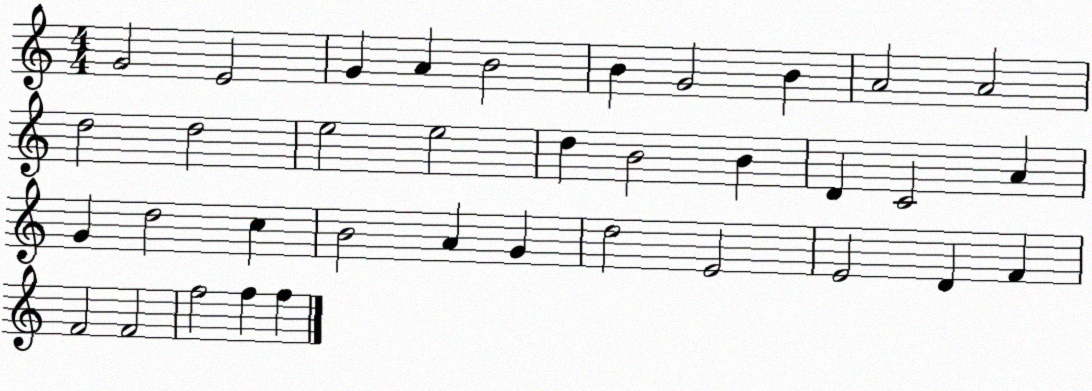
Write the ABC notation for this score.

X:1
T:
M:4/4
L:1/8
K:C
G4 E4 | G2 A2 B4 | B2 G4 B2 | A4 A4 |
d4 d4 | e4 e4 | d2 B4 B2 | D2 C4 A2 |
G2 d4 c2 | B4 A2 G2 | d4 E4 | E4 D2 F2 |
F4 F4 | f4 f2 f2 |]